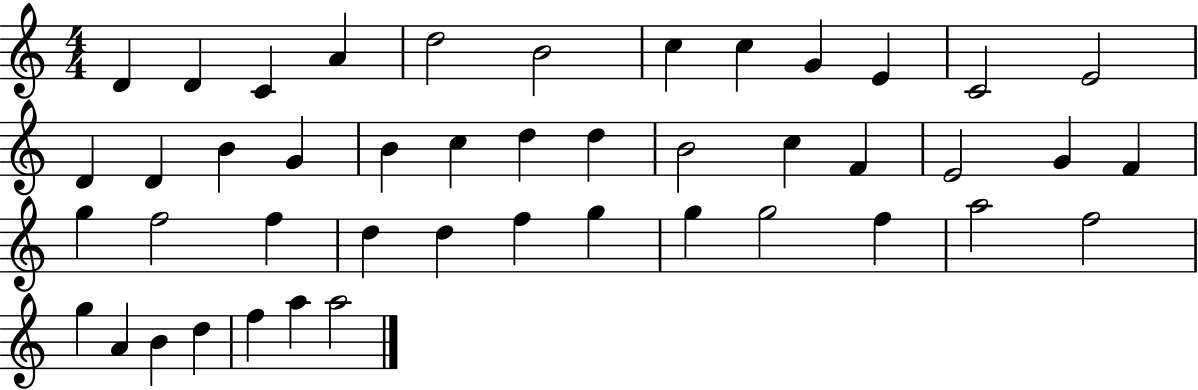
{
  \clef treble
  \numericTimeSignature
  \time 4/4
  \key c \major
  d'4 d'4 c'4 a'4 | d''2 b'2 | c''4 c''4 g'4 e'4 | c'2 e'2 | \break d'4 d'4 b'4 g'4 | b'4 c''4 d''4 d''4 | b'2 c''4 f'4 | e'2 g'4 f'4 | \break g''4 f''2 f''4 | d''4 d''4 f''4 g''4 | g''4 g''2 f''4 | a''2 f''2 | \break g''4 a'4 b'4 d''4 | f''4 a''4 a''2 | \bar "|."
}